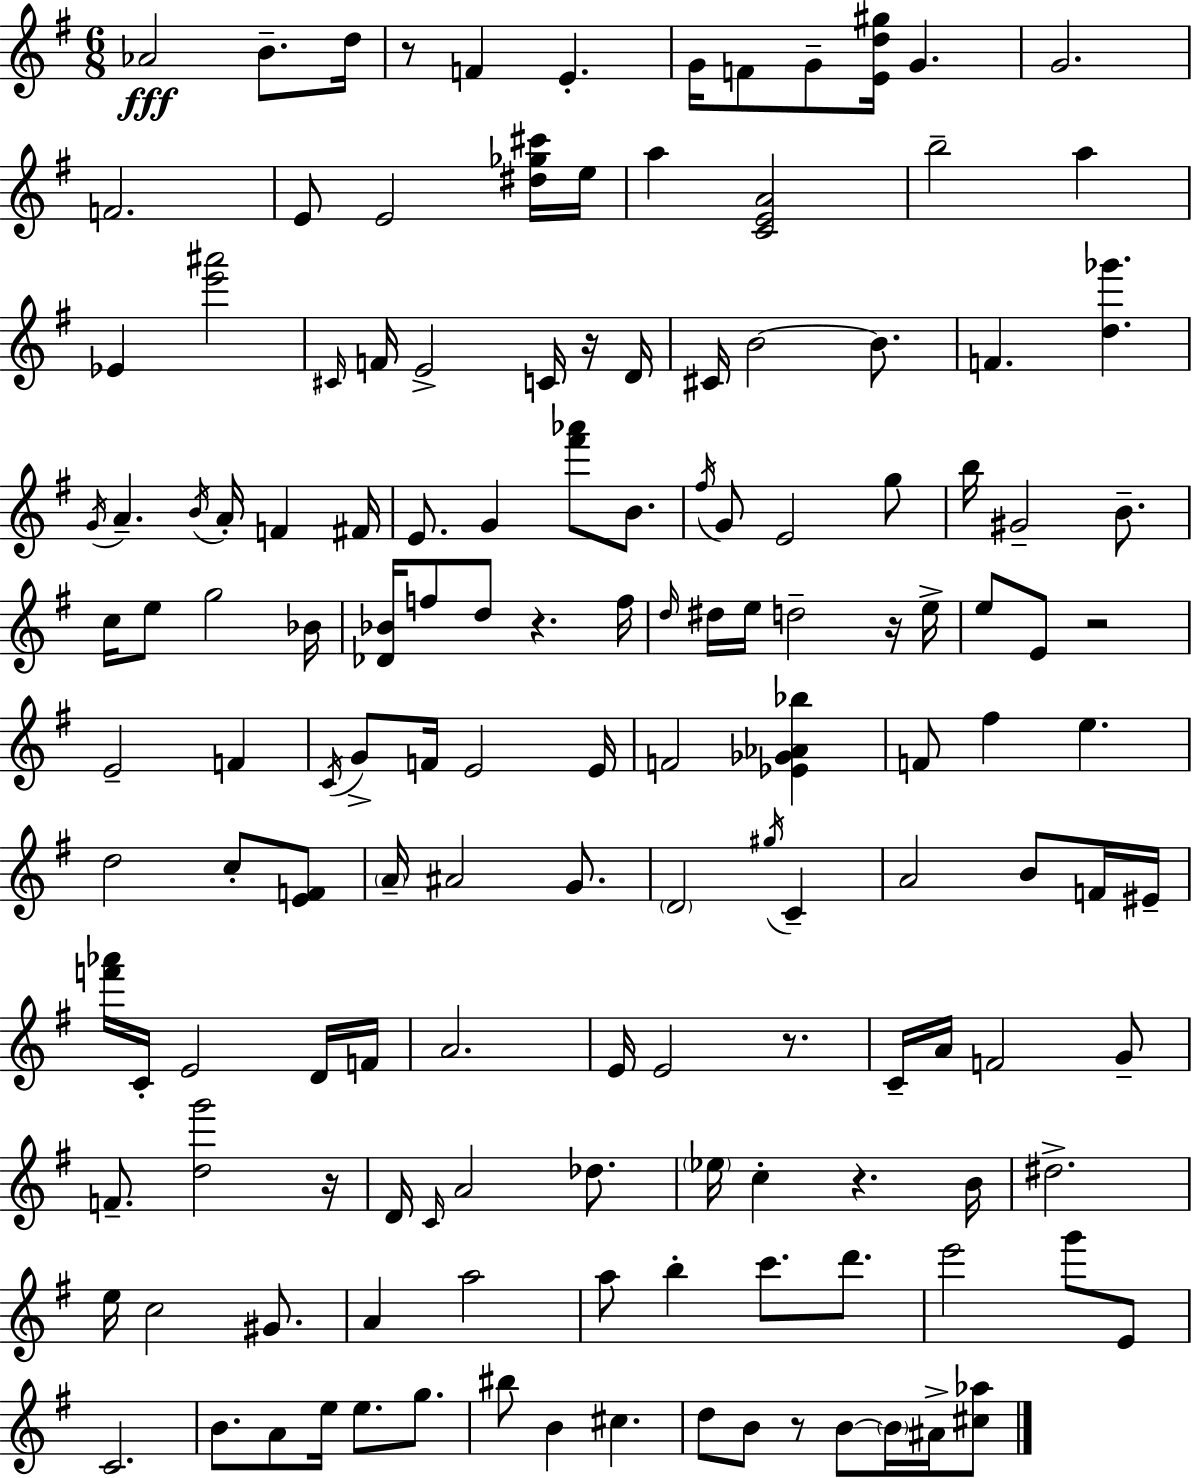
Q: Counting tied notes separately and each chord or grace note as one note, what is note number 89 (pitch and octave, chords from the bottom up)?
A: E#4